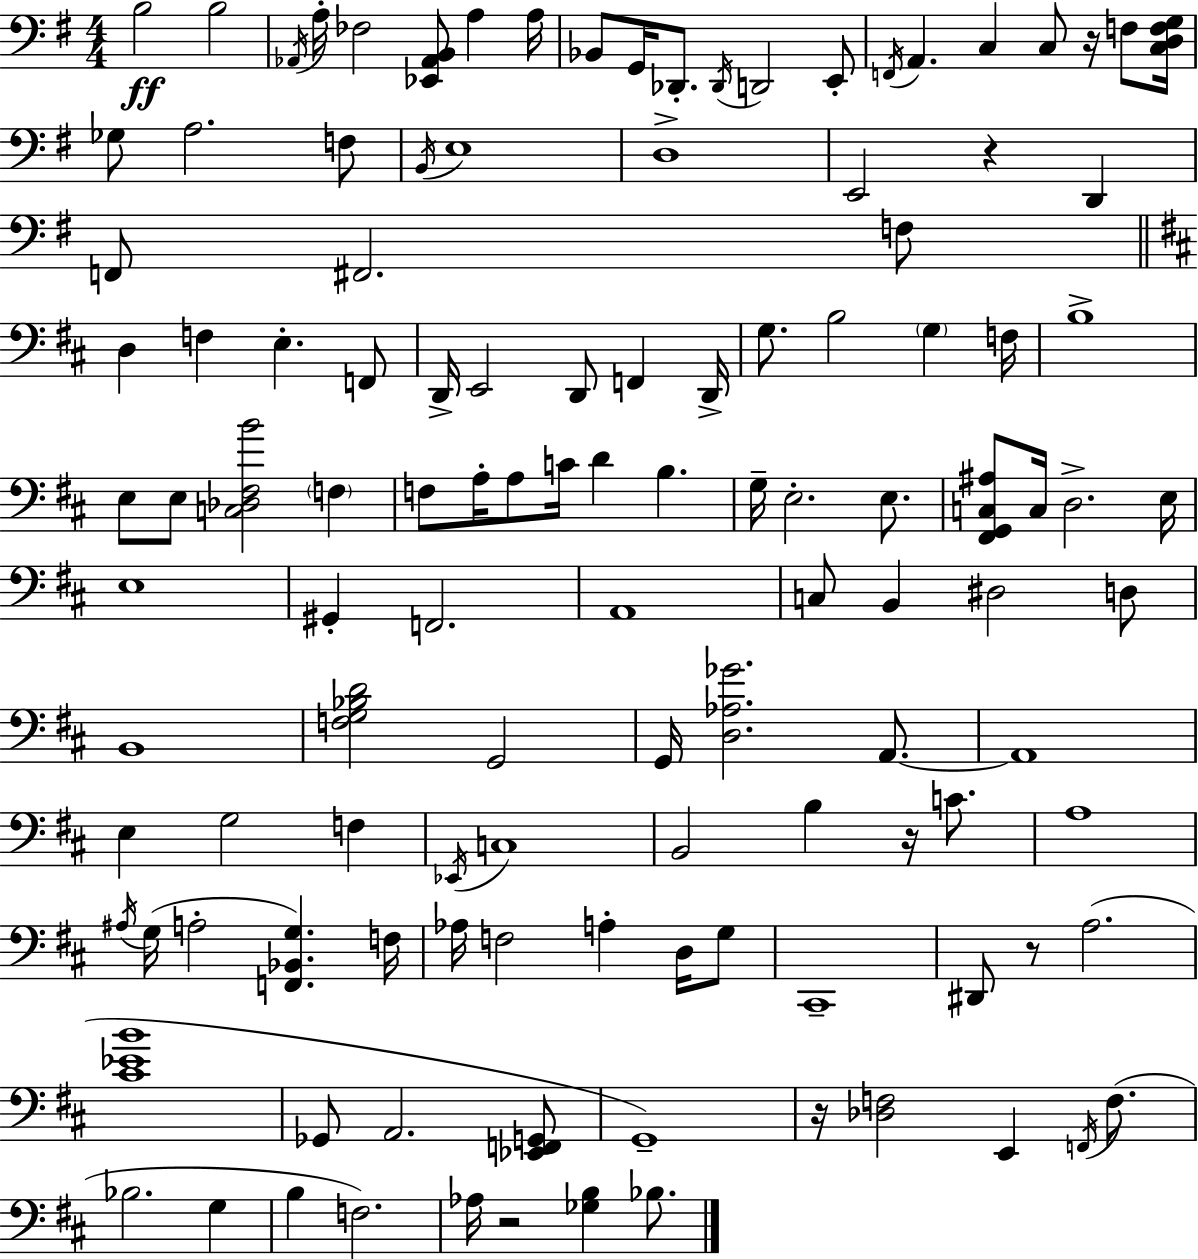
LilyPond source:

{
  \clef bass
  \numericTimeSignature
  \time 4/4
  \key g \major
  b2\ff b2 | \acciaccatura { aes,16 } a16-. fes2 <ees, aes, b,>8 a4 a16 | bes,8 g,16 des,8.-. \acciaccatura { des,16 } d,2 e,8-. | \acciaccatura { f,16 } a,4. c4 c8 r16 f8 <c d f g>16 | \break ges8 a2. f8 | \acciaccatura { b,16 } e1 | d1-> | e,2 r4 d,4 | \break f,8 fis,2. f8 | \bar "||" \break \key b \minor d4 f4 e4.-. f,8 | d,16-> e,2 d,8 f,4 d,16-> | g8. b2 \parenthesize g4 f16 | b1-> | \break e8 e8 <c des fis b'>2 \parenthesize f4 | f8 a16-. a8 c'16 d'4 b4. | g16-- e2.-. e8. | <fis, g, c ais>8 c16 d2.-> e16 | \break e1 | gis,4-. f,2. | a,1 | c8 b,4 dis2 d8 | \break b,1 | <f g bes d'>2 g,2 | g,16 <d aes ges'>2. a,8.~ | a,1 | \break e4 g2 f4 | \acciaccatura { ees,16 } c1 | b,2 b4 r16 c'8. | a1 | \break \acciaccatura { ais16 } g16( a2-. <f, bes, g>4.) f16 | aes16 f2 a4-. d16 g8 | cis,1-- | dis,8 r8 a2.( | \break <cis' ees' b'>1 | ges,8 a,2. <ees, f, g,>8 | g,1--) | r16 <des f>2 e,4 \acciaccatura { f,16 } f8.( | \break bes2. g4 | b4 f2.) | aes16 r2 <ges b>4 bes8. | \bar "|."
}